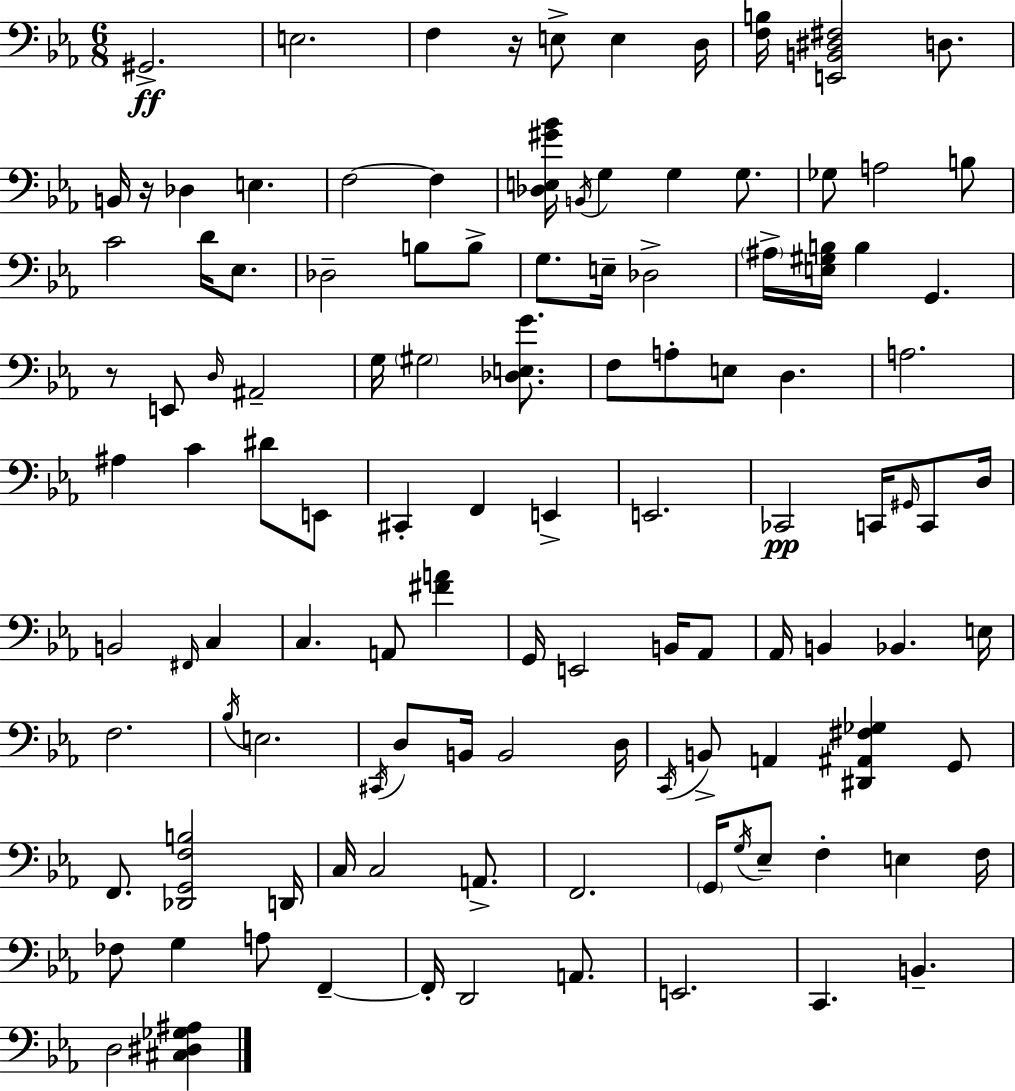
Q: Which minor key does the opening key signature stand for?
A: C minor